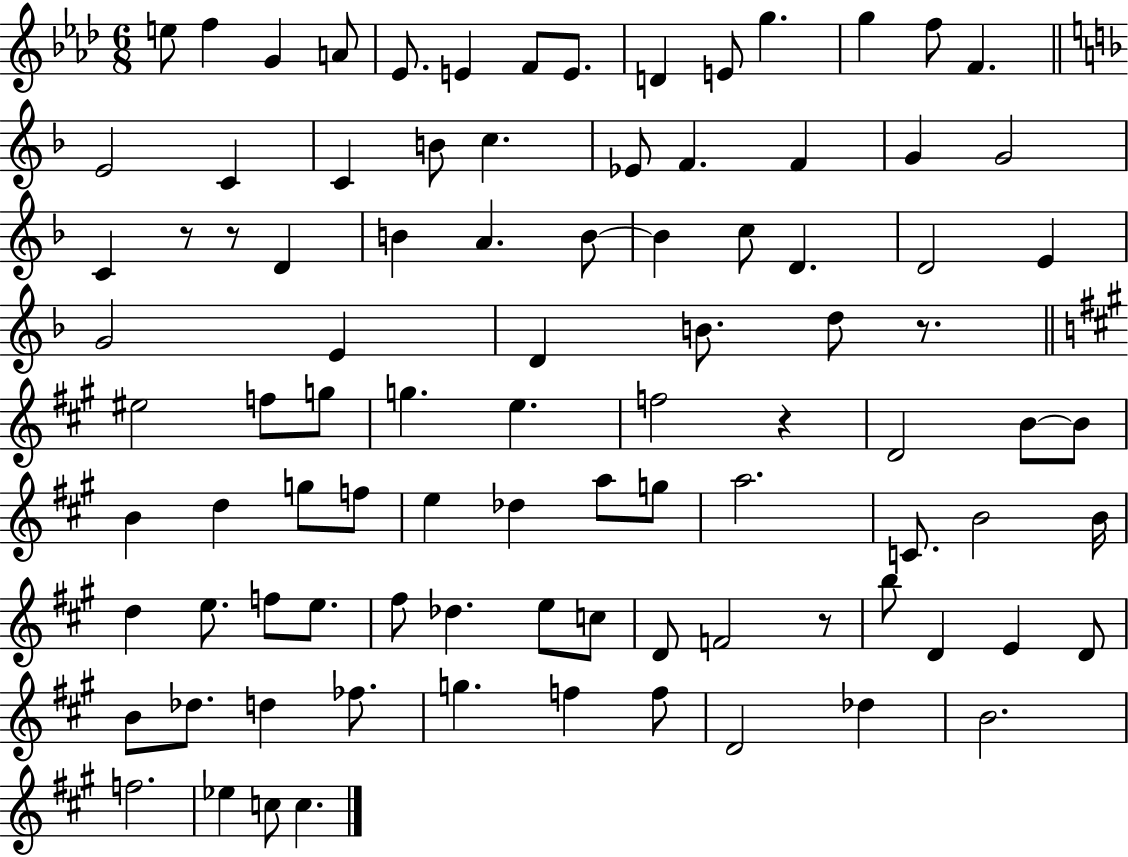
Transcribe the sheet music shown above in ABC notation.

X:1
T:
M:6/8
L:1/8
K:Ab
=e f2 G2 =A | E3/2 =E2 F =E3/2 | =D2 =E g3 | g2 f F3 ||
K:F
E4 C2 | C2 =B c3 | _E F3 F2 | G2 G4 |
C2 z z D2 | =B2 A3 =B- | =B2 c D3 | D4 E2 |
G4 E2 | D2 =B3/2 d z3/2 ||
K:A
^e4 =f =g | =g3 e3 | =f4 z2 | D4 B- B |
B2 d2 =g =f | e2 _d2 a =g | a6 | =C3/2 B4 B/2 |
d2 e3/2 =f e3/2 | f _d3 e =c | D =F4 z | b D2 E2 D |
B _d3/2 =d2 _f3/2 | =g3 =f2 =f | D4 _d2 | B6 |
=f6 | _e2 =c =c3 |]